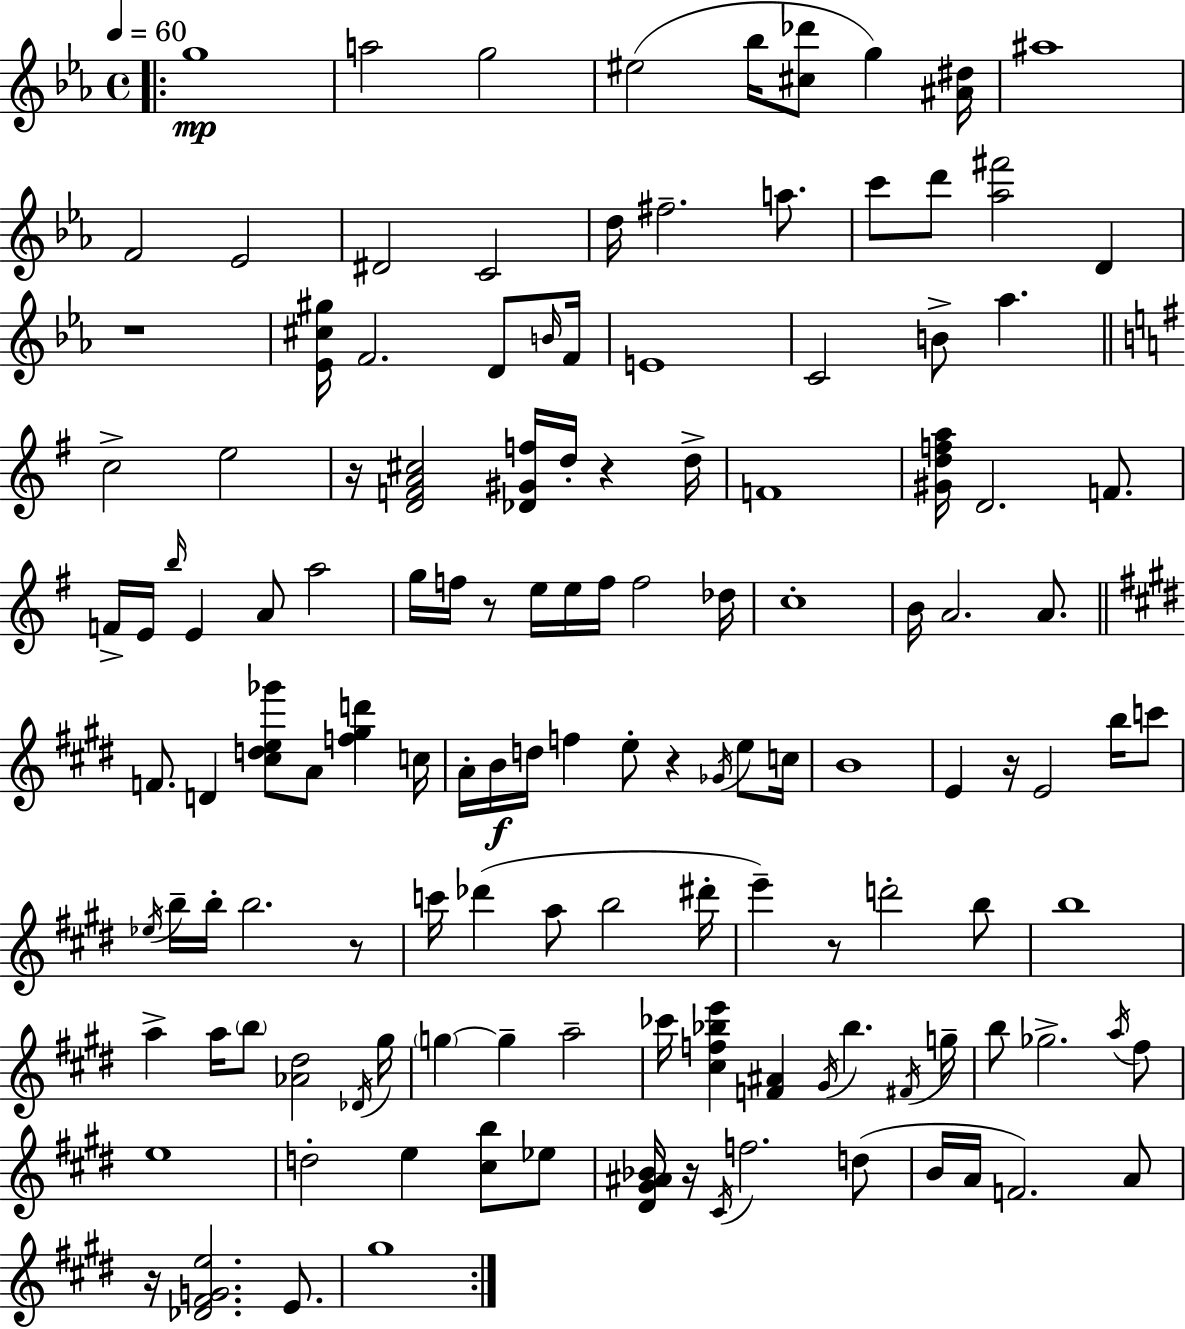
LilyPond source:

{
  \clef treble
  \time 4/4
  \defaultTimeSignature
  \key ees \major
  \tempo 4 = 60
  \repeat volta 2 { \bar ".|:" g''1\mp | a''2 g''2 | eis''2( bes''16 <cis'' des'''>8 g''4) <ais' dis''>16 | ais''1 | \break f'2 ees'2 | dis'2 c'2 | d''16 fis''2.-- a''8. | c'''8 d'''8 <aes'' fis'''>2 d'4 | \break r1 | <ees' cis'' gis''>16 f'2. d'8 \grace { b'16 } f'16 | e'1 | c'2 b'8-> aes''4. | \break \bar "||" \break \key e \minor c''2-> e''2 | r16 <d' f' a' cis''>2 <des' gis' f''>16 d''16-. r4 d''16-> | f'1 | <gis' d'' f'' a''>16 d'2. f'8. | \break f'16-> e'16 \grace { b''16 } e'4 a'8 a''2 | g''16 f''16 r8 e''16 e''16 f''16 f''2 des''16 | c''1-. | b'16 a'2. a'8. | \break \bar "||" \break \key e \major f'8. d'4 <cis'' d'' e'' ges'''>8 a'8 <f'' gis'' d'''>4 c''16 | a'16-. b'16\f d''16 f''4 e''8-. r4 \acciaccatura { ges'16 } e''8 c''16 | b'1 | e'4 r16 e'2 b''16 c'''8 | \break \acciaccatura { ees''16 } b''16-- b''16-. b''2. r8 | c'''16 des'''4( a''8 b''2 dis'''16-. | e'''4--) r8 d'''2-. b''8 | b''1 | \break a''4-> a''16 \parenthesize b''8 <aes' dis''>2 \acciaccatura { des'16 } gis''16 | \parenthesize g''4~ g''4-- a''2-- | ces'''16 <cis'' f'' bes'' e'''>4 <f' ais'>4 \acciaccatura { gis'16 } bes''4. \acciaccatura { fis'16 } g''16-- | b''8 ges''2.-> \acciaccatura { a''16 } fis''8 | \break e''1 | d''2-. e''4 <cis'' b''>8 ees''8 | <dis' gis' ais' bes'>16 r16 \acciaccatura { cis'16 } f''2. d''8( | b'16 a'16 f'2.) a'8 | \break r16 <des' fis' g' e''>2. e'8. | gis''1 | }
}